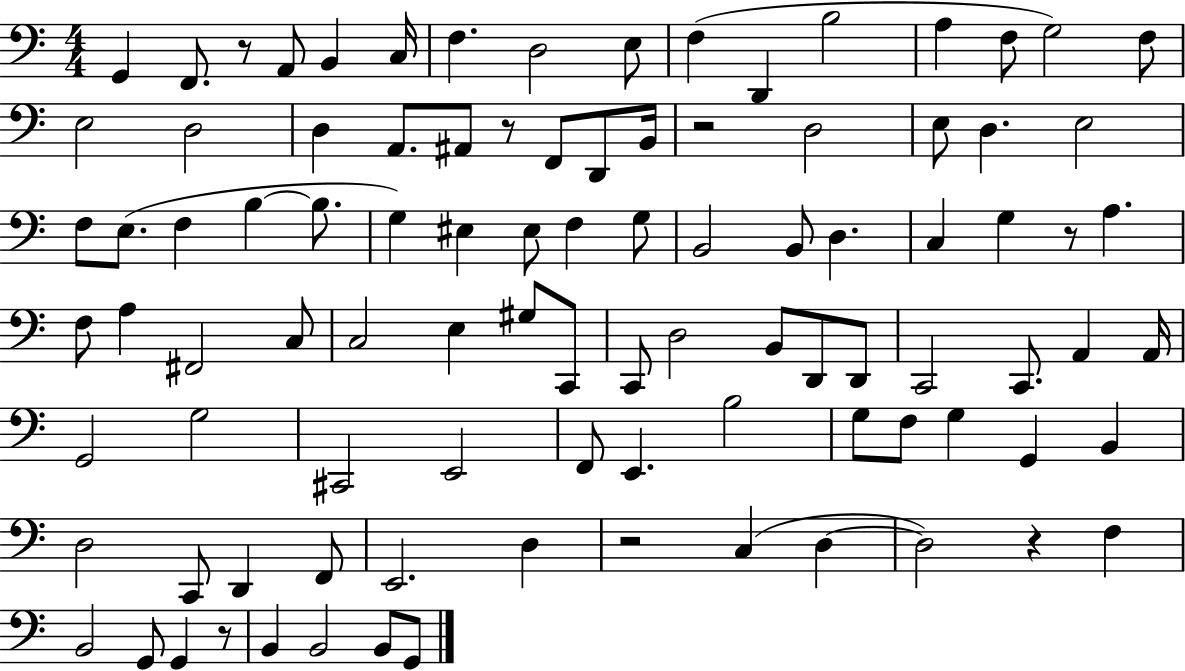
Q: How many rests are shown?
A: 7